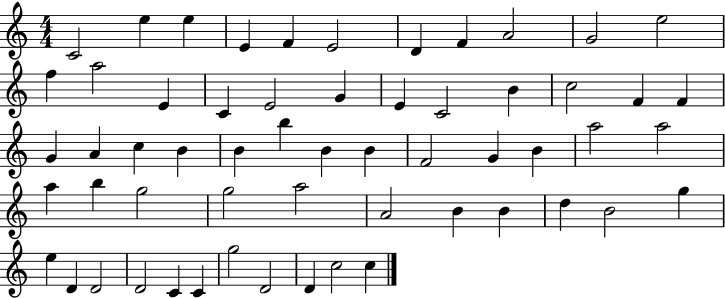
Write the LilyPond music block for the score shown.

{
  \clef treble
  \numericTimeSignature
  \time 4/4
  \key c \major
  c'2 e''4 e''4 | e'4 f'4 e'2 | d'4 f'4 a'2 | g'2 e''2 | \break f''4 a''2 e'4 | c'4 e'2 g'4 | e'4 c'2 b'4 | c''2 f'4 f'4 | \break g'4 a'4 c''4 b'4 | b'4 b''4 b'4 b'4 | f'2 g'4 b'4 | a''2 a''2 | \break a''4 b''4 g''2 | g''2 a''2 | a'2 b'4 b'4 | d''4 b'2 g''4 | \break e''4 d'4 d'2 | d'2 c'4 c'4 | g''2 d'2 | d'4 c''2 c''4 | \break \bar "|."
}